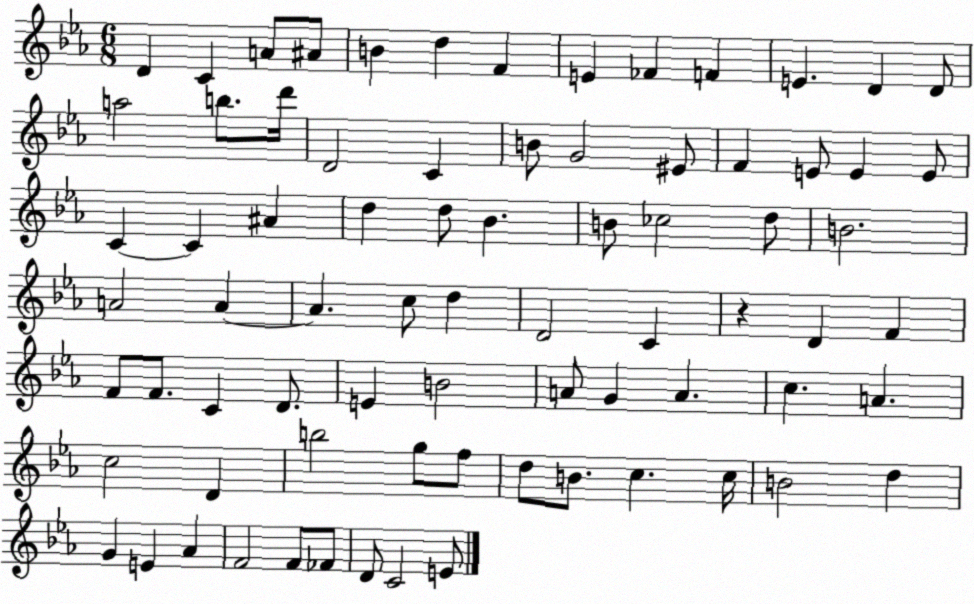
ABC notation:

X:1
T:
M:6/8
L:1/8
K:Eb
D2 C2 =A ^A | =B2 d2 F2 | =E2 _F2 =F2 | =E3 D2 D |
=a4 =b3/2 d'/2 | D4 C2 | =B G4 ^E | F2 =E =E2 =E |
C2- C2 ^A2 | d2 d B3 | =B _c4 d | =B6 |
=A4 =A2- | =A3 c d2 | D4 C2 | z2 D2 F2 |
F F3/2 C2 D3/2 | =E2 =B4 | =A G2 =A3 | c3 =A3 |
c4 D2 | =b4 g f | d =B3/2 c3 c/2 | =B4 d2 |
G2 =E2 A2 | F4 F _F | D C4 =E |]